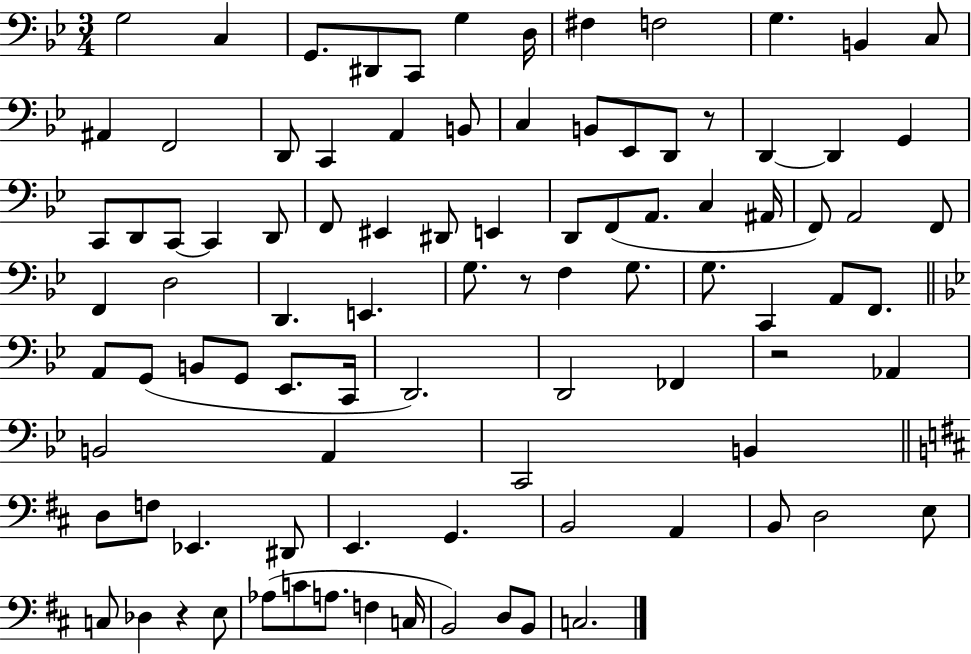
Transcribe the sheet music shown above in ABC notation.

X:1
T:
M:3/4
L:1/8
K:Bb clef=bass
G,4 C,2 | G,,3/2 ^D,, C,, G,2 =D,/2 | ^F,2 =F,4 | G,3 =B,,2 C, |
^A,,2 F,,4 | D,, C,,2 A,,2 =B,, | C,2 =B,, E,, D,, z | D,,2- D,,2 G,,2 |
C,, D,, C,,- C,,2 D,, | F,, ^E,,2 ^D,, =E,,2 | D,, (F,, A,,3/2 C,2 ^A,,/2 | F,,) A,,4 F,, |
F,,2 D,4 | D,,3 =E,,3 | G,3/2 z F,2 G,3/2 | G,3/2 C,,2 A,, F,,3/2 ||
K:Bb clef=bass
A,, (G,, =B,, G,, E,,3/2 C,,/2 | D,,6) | D,,4 _F,,2 | z4 _A,,2 |
=B,,4 A,,2 | C,,4 =B,,2 ||
K:Bm clef=bass
D, =F, _E,,3 ^D,, | E,,3 G,,3 | B,,4 A,,2 | B,, D,4 E, |
=C, _D,2 z2 E, | (_A, =C =A,3/2 =F,2 =C,/2 | B,,4) D, B,, | =C,6 |]